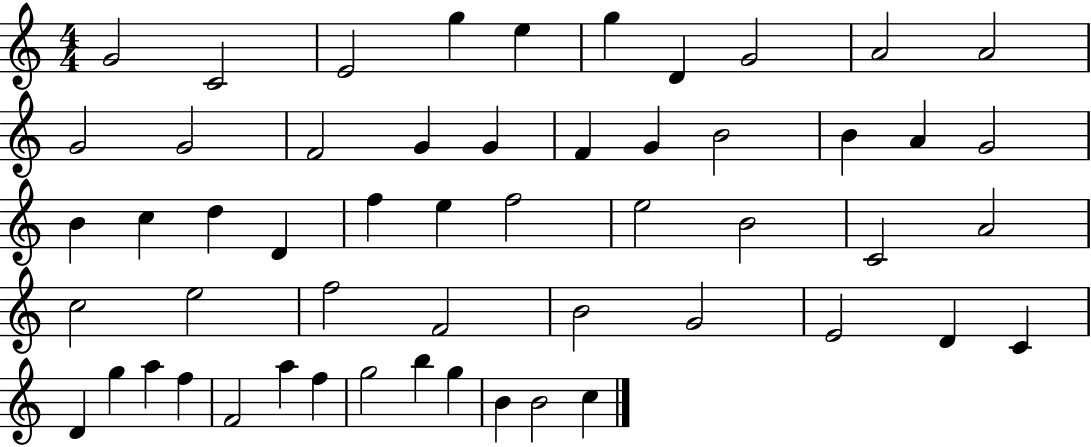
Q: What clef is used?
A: treble